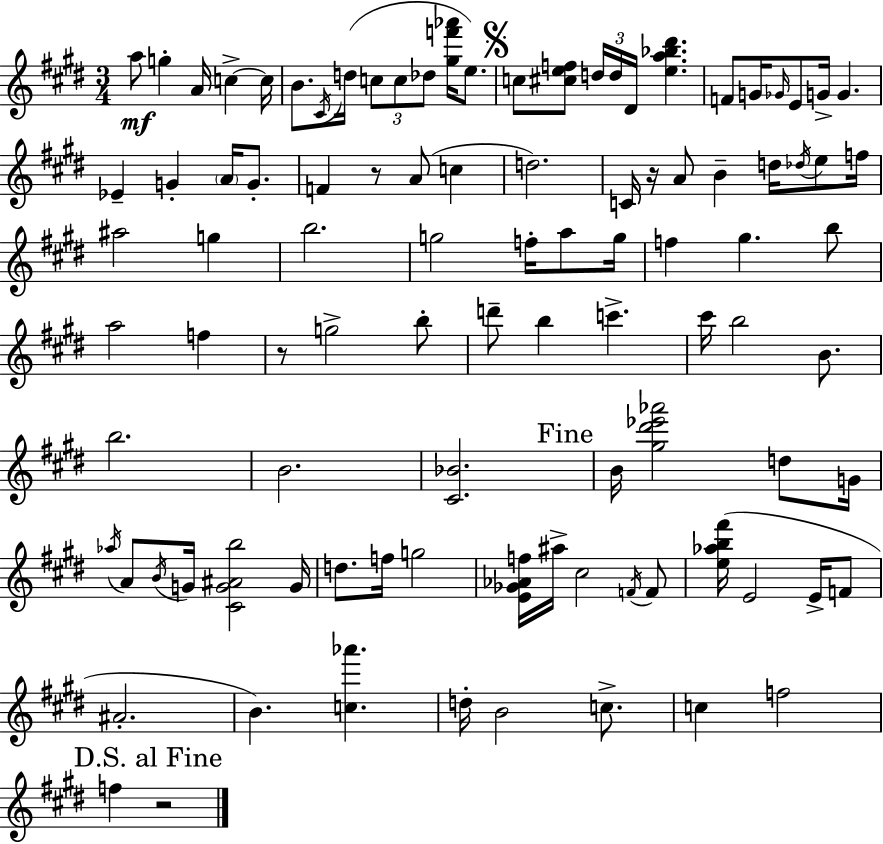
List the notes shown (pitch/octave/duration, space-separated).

A5/e G5/q A4/s C5/q C5/s B4/e. {C#4/s} D5/s 3(C5/e C5/e Db5/e) [G#5,F6,Ab6]/s E5/e. C5/e [C#5,E5,F5]/e 3(D5/s D5/s D#4/s) [E5,A5,Bb5,D#6]/q. F4/e G4/s {Gb4/s} E4/e G4/s G4/q. Eb4/q G4/q A4/s G4/e. F4/q R/e A4/e C5/q D5/h. C4/s R/s A4/e B4/q D5/s {Db5/s} E5/e F5/s A#5/h G5/q B5/h. G5/h F5/s A5/e G5/s F5/q G#5/q. B5/e A5/h F5/q R/e G5/h B5/e D6/e B5/q C6/q. C#6/s B5/h B4/e. B5/h. B4/h. [C#4,Bb4]/h. B4/s [G#5,D#6,Eb6,Ab6]/h D5/e G4/s {Ab5/s} A4/e {B4/s} G4/s [C#4,G4,A#4,B5]/h G4/s D5/e. F5/s G5/h [E4,Gb4,Ab4,F5]/s A#5/s C#5/h {F4/s} F4/e [E5,Ab5,B5,F#6]/s E4/h E4/s F4/e A#4/h. B4/q. [C5,Ab6]/q. D5/s B4/h C5/e. C5/q F5/h F5/q R/h